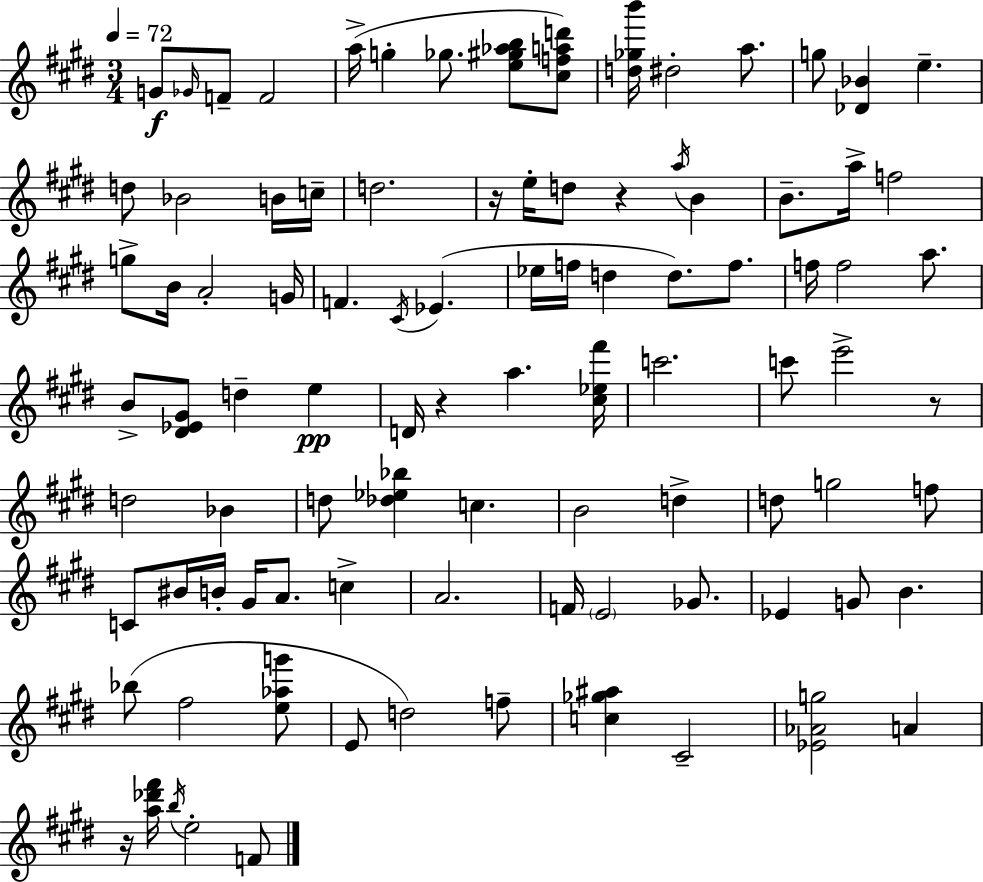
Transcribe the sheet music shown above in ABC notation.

X:1
T:
M:3/4
L:1/8
Q:1/4=72
K:E
!f!=G {_G/2} !tenuto!=F =F4 | (!accent!a/2 .=g2 _g3/2 [e^g_ab] [c=f=a=d']) | [=d_gb']/2 .^d4 a3/2 | =g [_D_B]2 !tenuto!e3 |
=d _B4 =B/2 !tenuto!=c/2 | =d6 | z/2 .e/2 =d z2 {/a/2} B2 | !tenuto!B3/2 !accent!a/2 =f4 |
!accent!=g B/2 .A4 =G/2 | =F3 {/C/2} (_E3 | _e/2 =f/2 =d2 =d3/2) =f3/2 | =f/2 =f4 a3/2 |
!accent!B [D_EG] !tenuto!=d2 !pp!=e2 | =D/2 z2 a3 [c_ef']/2 | =c'6 | =c' !accent!e'4 z |
=d4 _B2 | =d [_d_e_b]2 =c3 | B4 !accent!=d2 | =d =g4 =f |
=C ^B/2 .=B/2 G/2 A3/2 !accent!=c2 | A6 | =F/2 E4 _G3/2 | _E2 =G B3 |
(_b f4 [e_a=g'] | E =d4) !tenuto!=f | [=c_g^a]2 !tenuto!^C4 | [_E_A=g]4 =A2 |
z/2 [a_d'f']/2 {/b/2} .e4 =F |]